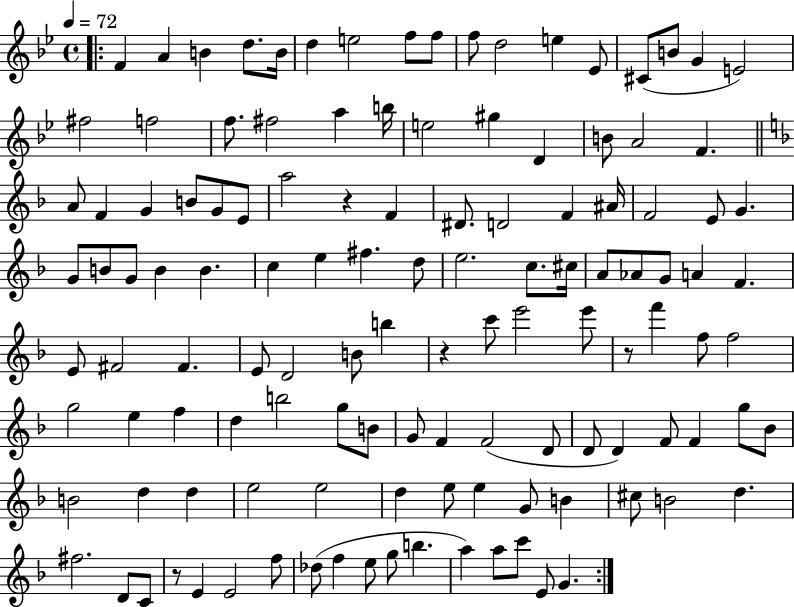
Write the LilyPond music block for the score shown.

{
  \clef treble
  \time 4/4
  \defaultTimeSignature
  \key bes \major
  \tempo 4 = 72
  \repeat volta 2 { \bar ".|:" f'4 a'4 b'4 d''8. b'16 | d''4 e''2 f''8 f''8 | f''8 d''2 e''4 ees'8 | cis'8( b'8 g'4 e'2) | \break fis''2 f''2 | f''8. fis''2 a''4 b''16 | e''2 gis''4 d'4 | b'8 a'2 f'4. | \break \bar "||" \break \key f \major a'8 f'4 g'4 b'8 g'8 e'8 | a''2 r4 f'4 | dis'8. d'2 f'4 ais'16 | f'2 e'8 g'4. | \break g'8 b'8 g'8 b'4 b'4. | c''4 e''4 fis''4. d''8 | e''2. c''8. cis''16 | a'8 aes'8 g'8 a'4 f'4. | \break e'8 fis'2 fis'4. | e'8 d'2 b'8 b''4 | r4 c'''8 e'''2 e'''8 | r8 f'''4 f''8 f''2 | \break g''2 e''4 f''4 | d''4 b''2 g''8 b'8 | g'8 f'4 f'2( d'8 | d'8 d'4) f'8 f'4 g''8 bes'8 | \break b'2 d''4 d''4 | e''2 e''2 | d''4 e''8 e''4 g'8 b'4 | cis''8 b'2 d''4. | \break fis''2. d'8 c'8 | r8 e'4 e'2 f''8 | des''8( f''4 e''8 g''8 b''4. | a''4) a''8 c'''8 e'8 g'4. | \break }
}